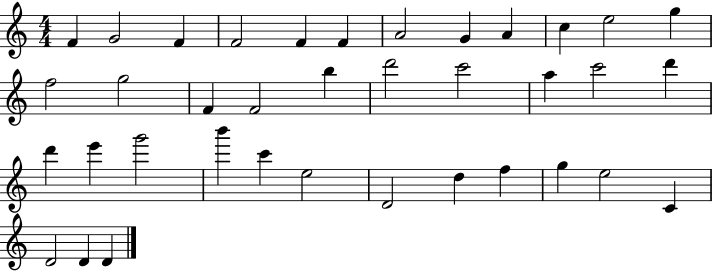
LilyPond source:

{
  \clef treble
  \numericTimeSignature
  \time 4/4
  \key c \major
  f'4 g'2 f'4 | f'2 f'4 f'4 | a'2 g'4 a'4 | c''4 e''2 g''4 | \break f''2 g''2 | f'4 f'2 b''4 | d'''2 c'''2 | a''4 c'''2 d'''4 | \break d'''4 e'''4 g'''2 | b'''4 c'''4 e''2 | d'2 d''4 f''4 | g''4 e''2 c'4 | \break d'2 d'4 d'4 | \bar "|."
}